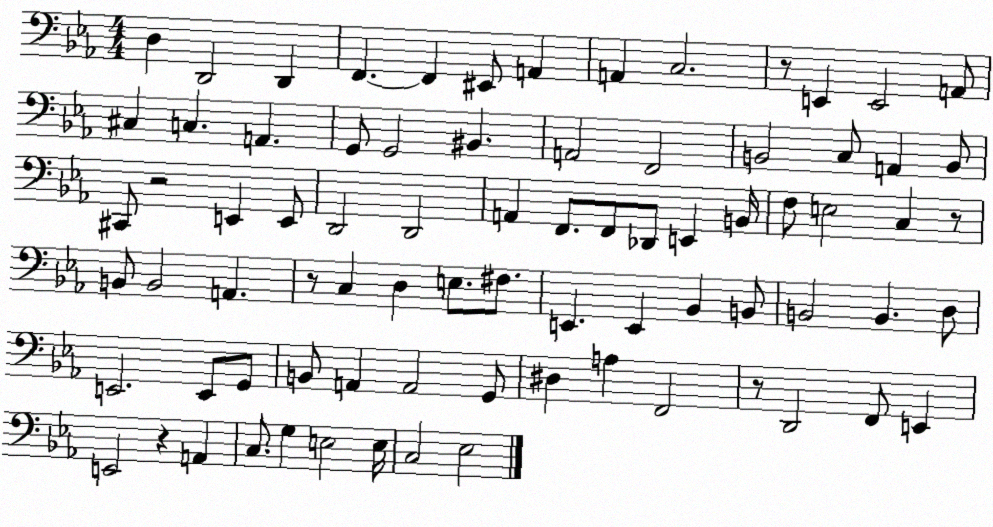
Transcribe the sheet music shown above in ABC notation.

X:1
T:
M:4/4
L:1/8
K:Eb clef=bass
D,2 D,,4 D,,2 | F,,3- F,,2 ^E,, =A,,2 | =A,,2 C,6 | z =E,,2 =E,,4 =A,, |
^C,2 =C,3 =A,,3 | G,, G,,4 ^B,,3 | =A,,4 F,,4 | =B,,4 C, =A,,2 =B,, |
^C,, z4 =E,,2 =E,, | D,,4 D,,4 | =A,,2 F,,3/2 F,, _D,, =E,,2 =B,,/2 | F, =E,4 C,2 z |
=B,, =B,,4 =A,,3 | z C,2 D,2 =E,3/2 ^F,3/2 | =E,,3 =E,,2 B,,2 =B,, | =B,,4 =B,,3 D, |
=E,,6 =E,, G,, | =B,, =A,,2 =A,,4 G,, | ^D,2 =A,2 F,,4 | z D,,4 F,, =E,,2 |
=E,,4 z2 =A,,2 | C,3/2 G,2 =E,4 =E,/2 | C,4 E,4 |]